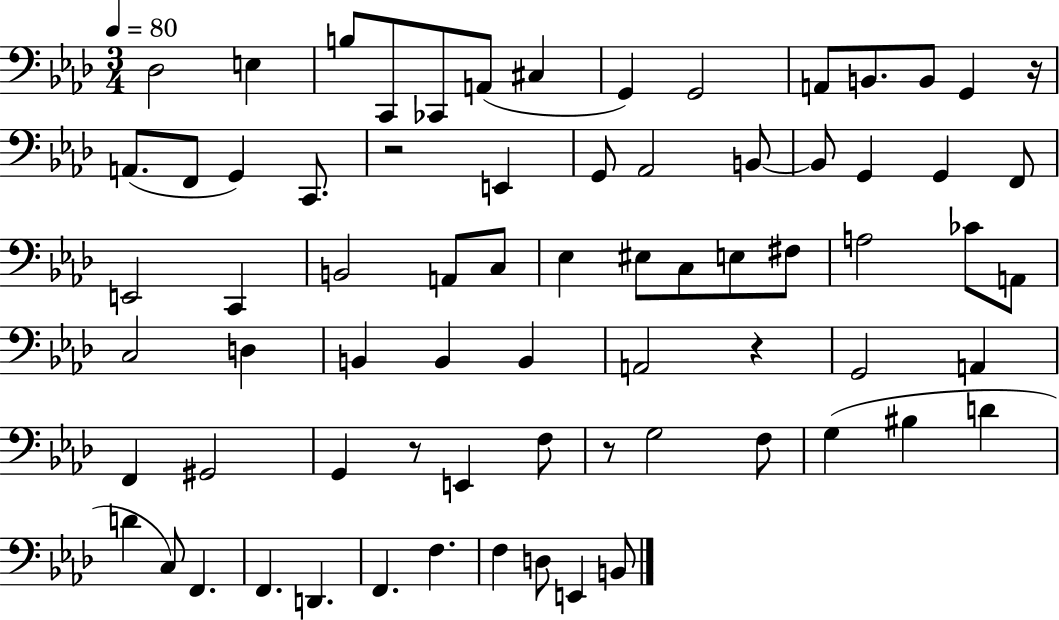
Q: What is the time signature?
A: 3/4